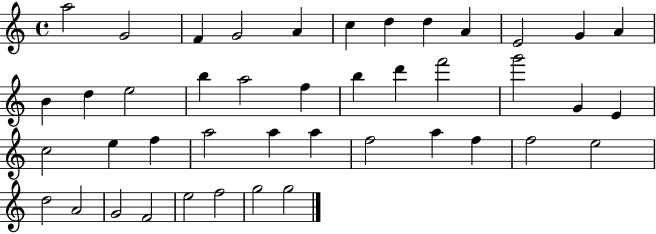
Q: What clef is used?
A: treble